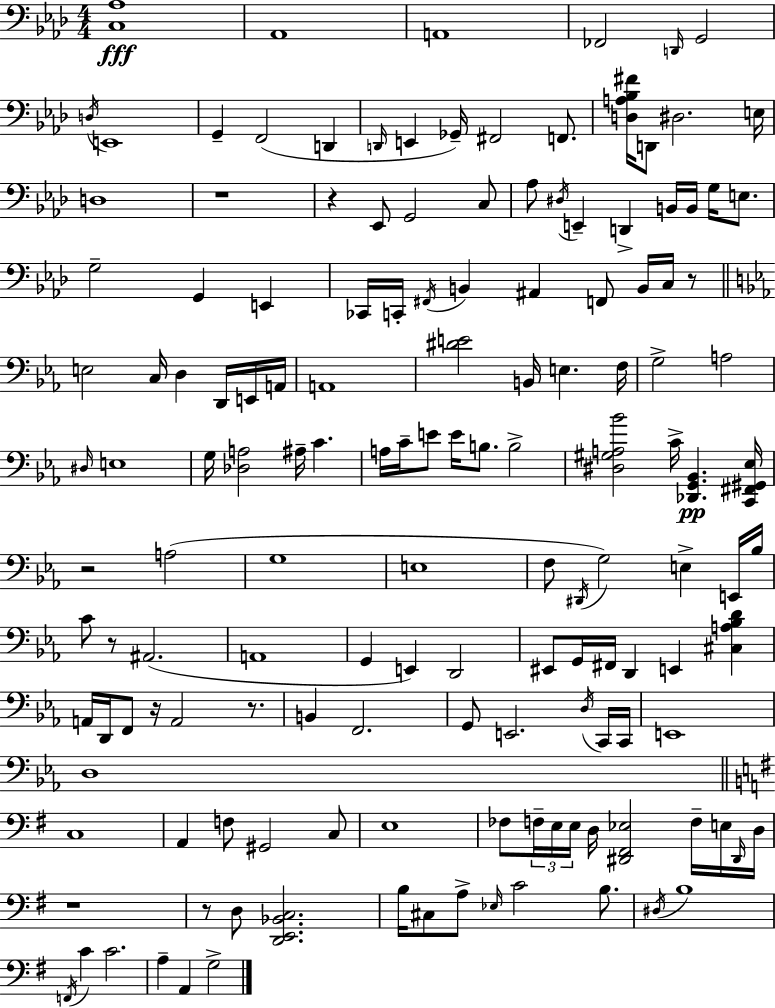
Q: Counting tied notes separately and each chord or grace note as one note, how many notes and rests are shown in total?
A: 147